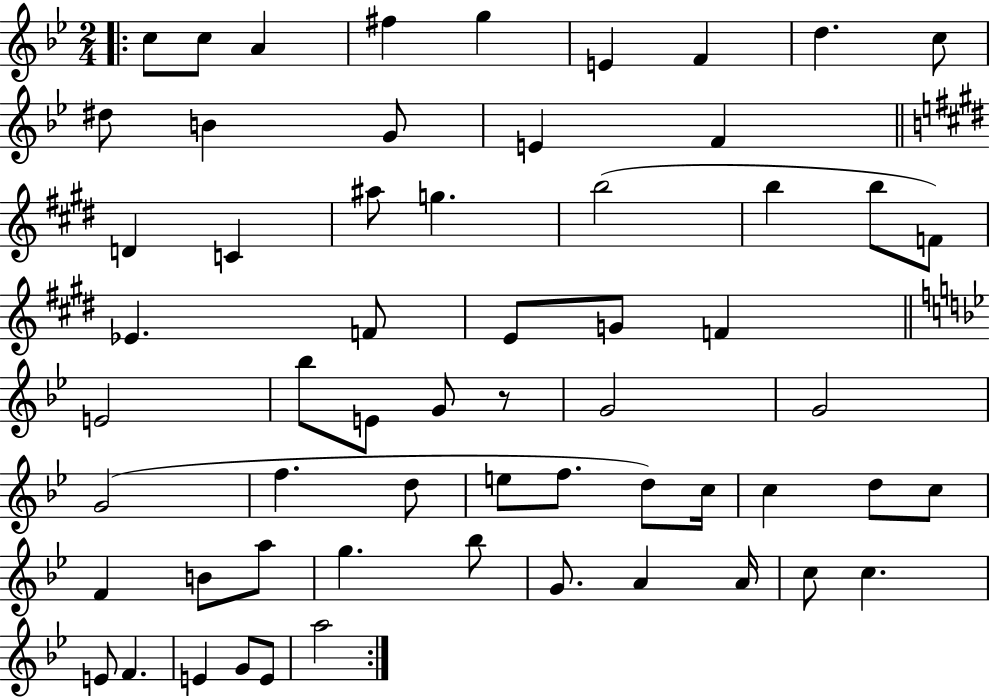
{
  \clef treble
  \numericTimeSignature
  \time 2/4
  \key bes \major
  \repeat volta 2 { \bar ".|:" c''8 c''8 a'4 | fis''4 g''4 | e'4 f'4 | d''4. c''8 | \break dis''8 b'4 g'8 | e'4 f'4 | \bar "||" \break \key e \major d'4 c'4 | ais''8 g''4. | b''2( | b''4 b''8 f'8) | \break ees'4. f'8 | e'8 g'8 f'4 | \bar "||" \break \key bes \major e'2 | bes''8 e'8 g'8 r8 | g'2 | g'2 | \break g'2( | f''4. d''8 | e''8 f''8. d''8) c''16 | c''4 d''8 c''8 | \break f'4 b'8 a''8 | g''4. bes''8 | g'8. a'4 a'16 | c''8 c''4. | \break e'8 f'4. | e'4 g'8 e'8 | a''2 | }
}